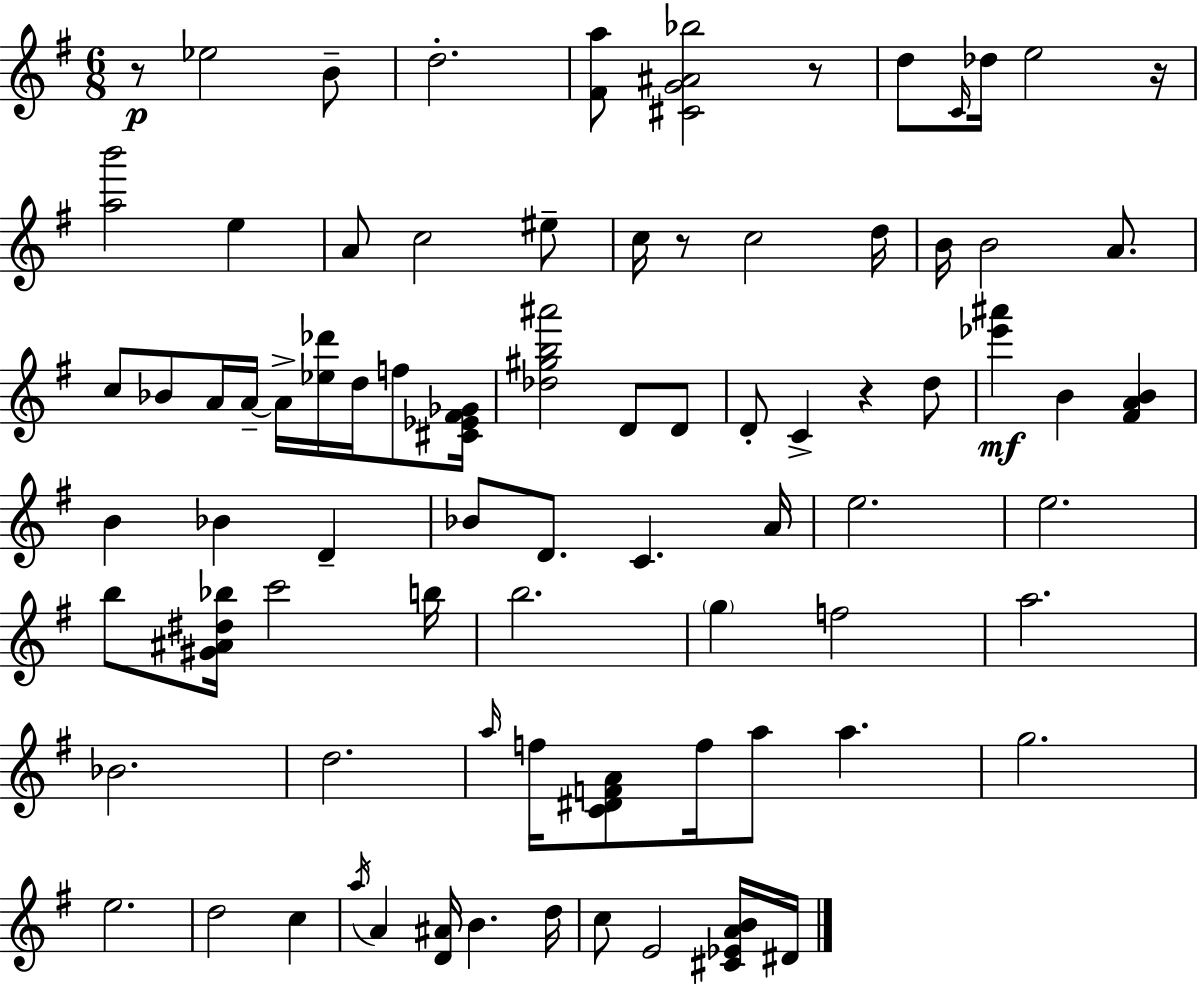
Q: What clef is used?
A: treble